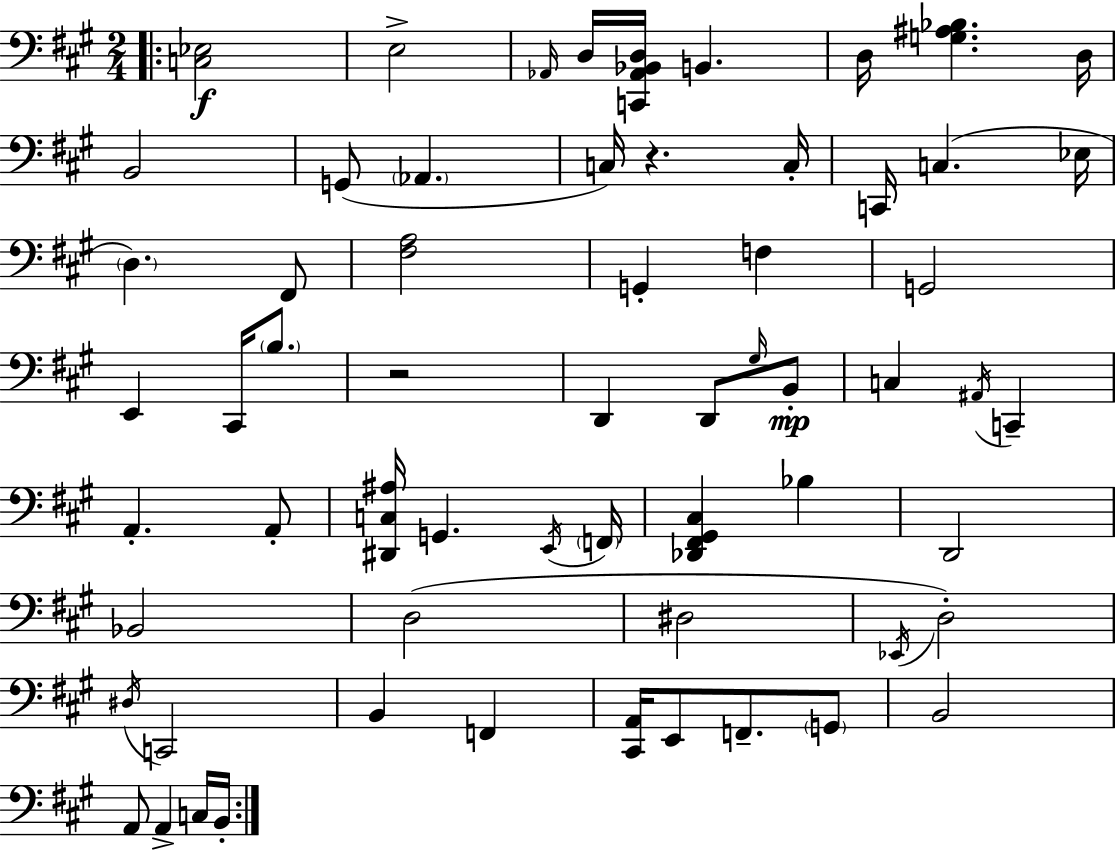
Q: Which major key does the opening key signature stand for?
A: A major